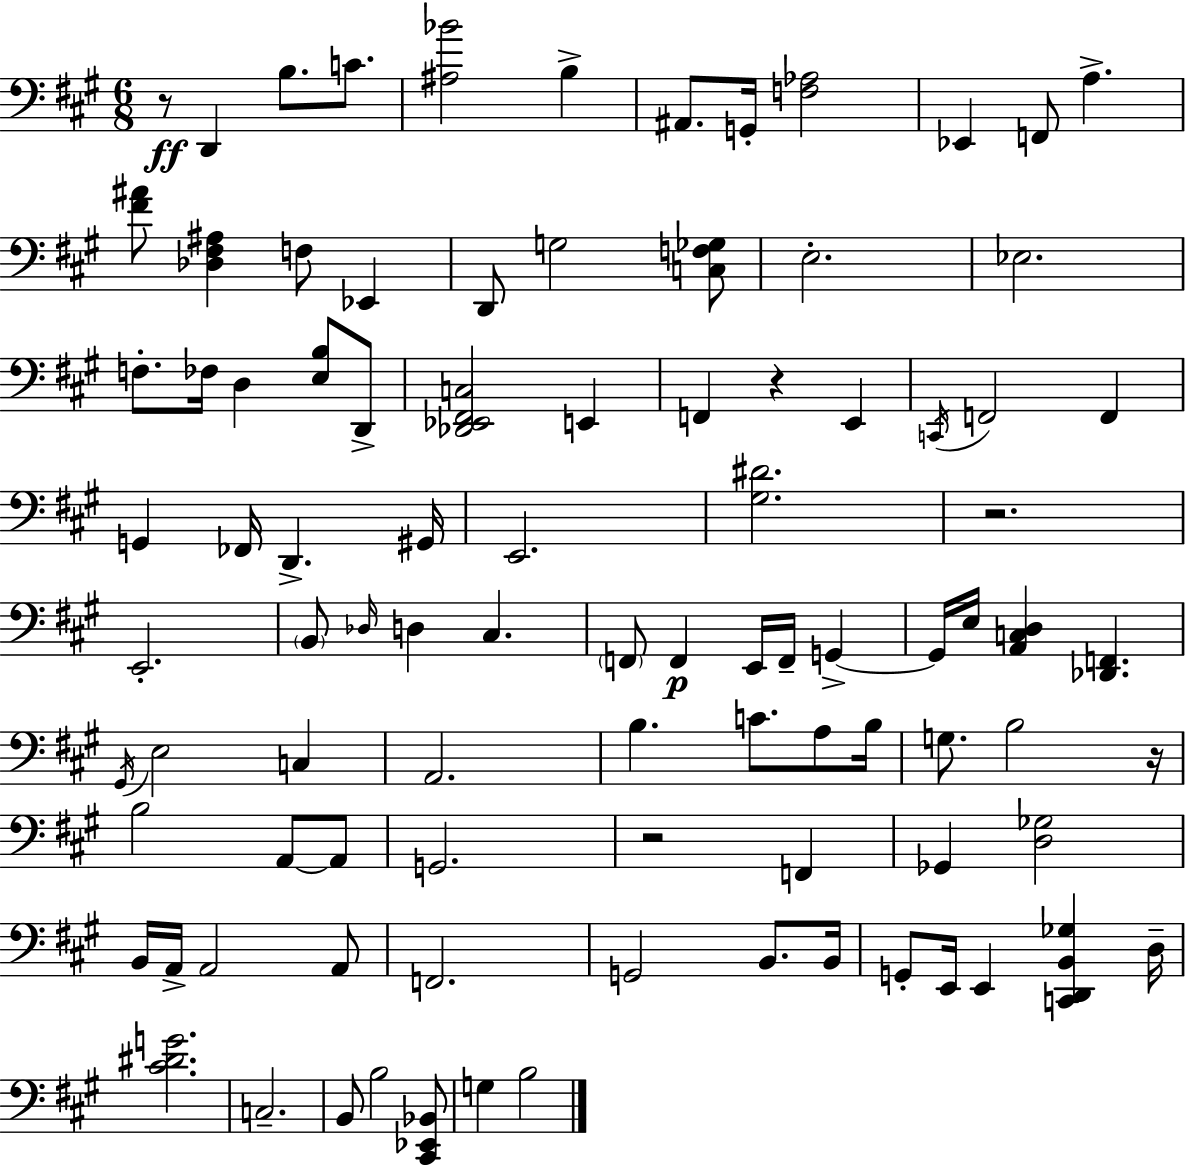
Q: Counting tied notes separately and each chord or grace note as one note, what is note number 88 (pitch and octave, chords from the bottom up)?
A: G3